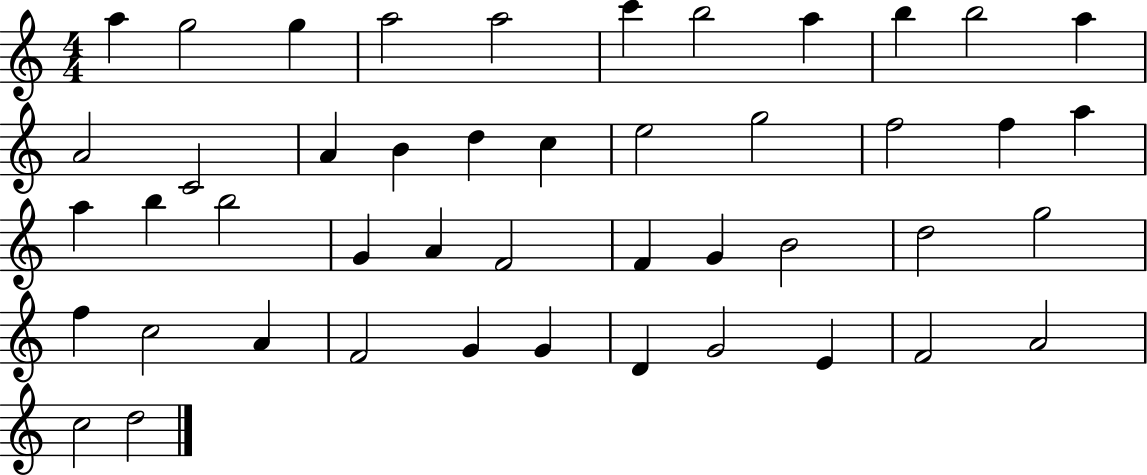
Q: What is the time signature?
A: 4/4